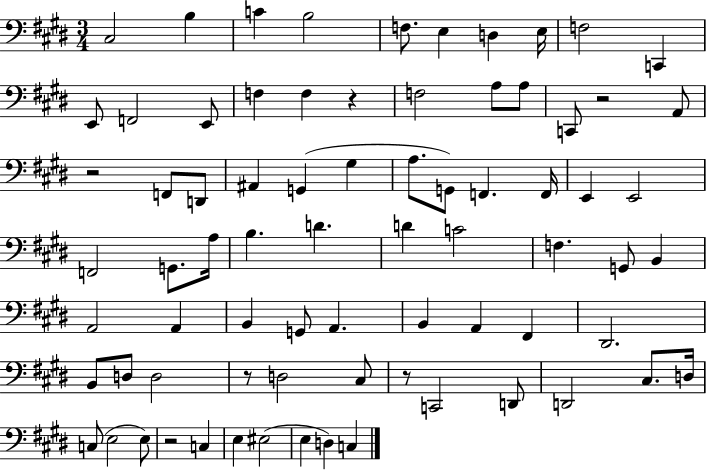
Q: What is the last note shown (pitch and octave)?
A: C3